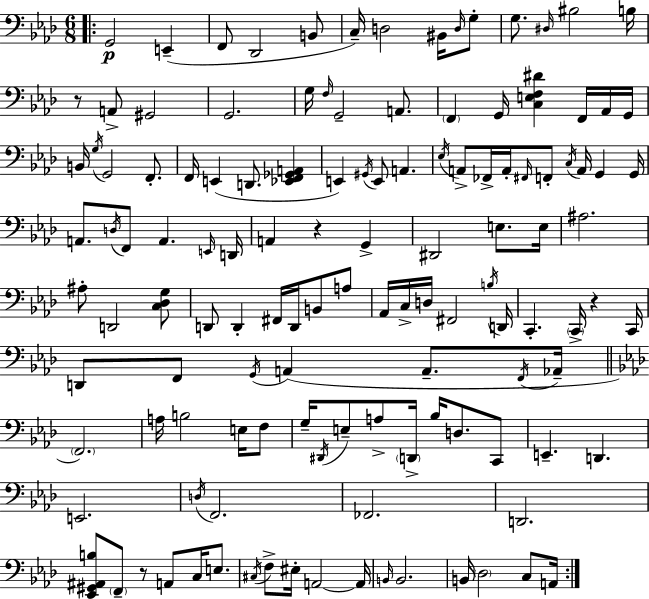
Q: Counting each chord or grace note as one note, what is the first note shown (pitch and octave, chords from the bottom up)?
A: G2